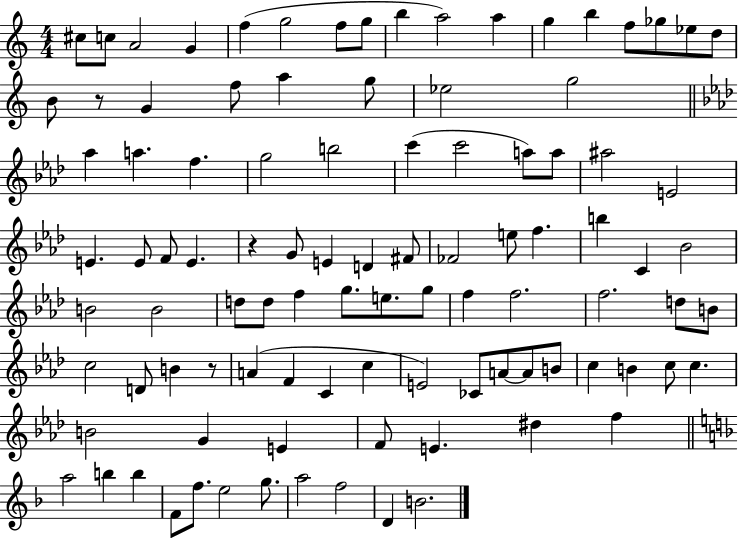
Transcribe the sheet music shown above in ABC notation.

X:1
T:
M:4/4
L:1/8
K:C
^c =c A4 G2 | (f2 g4 f g | b2 a4) a2 | g2 b2 f _g _e d |
B z G2 f a2 g | _e4 g4 ||
K:Ab
a2 =a3 f3 | g4 =b4 | (c'2 c'4 =a) =a | ^a4 =E4 |
=E3 =E F =E3 | z2 G =E2 =D2 ^F | _F4 =e =f3 | =b2 C2 _B4 |
=B4 =B4 | =d =d f2 g3/2 =e3/2 g | f2 f6 | f6 =d =B |
c4 =D =B2 z | (=A2 F2 C2 c2 | =E4) _C =A- =A =B | c2 =B2 c c3 |
=B4 G2 =E2 | F =E3 ^d2 f2 ||
K:F
a4 =b2 =b2 | F f3/2 e4 g3/2 | a4 f4 | D2 =B6 |]